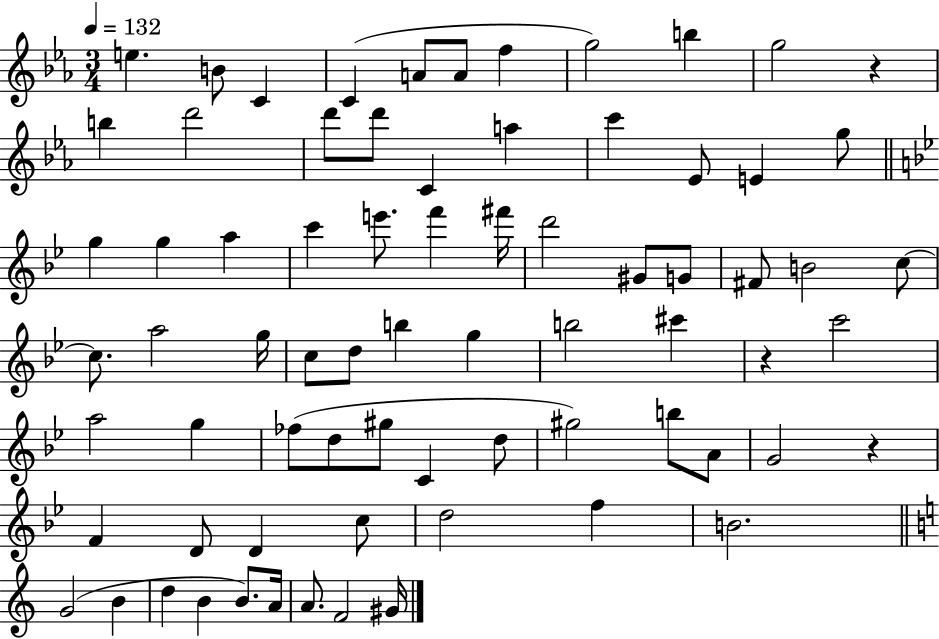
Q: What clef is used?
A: treble